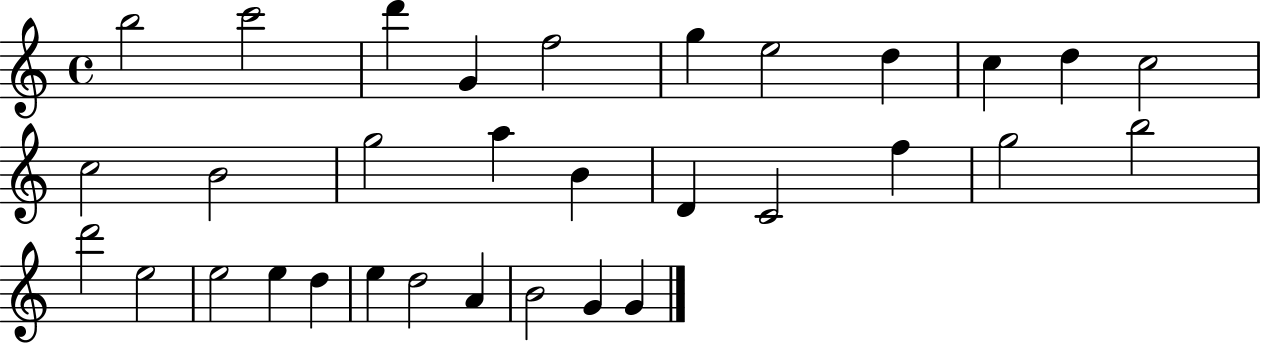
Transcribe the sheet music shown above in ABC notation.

X:1
T:
M:C
L:1/8
K:C
b4 c'4 | d'2 G2 f4 | g2 e4 d2 | c2 d2 c4 |
c4 B4 | g4 a2 B2 | D2 C4 f2 | g4 b4 |
d'4 e4 | e4 e2 d2 | e2 d4 A2 | B4 G2 G2 |]